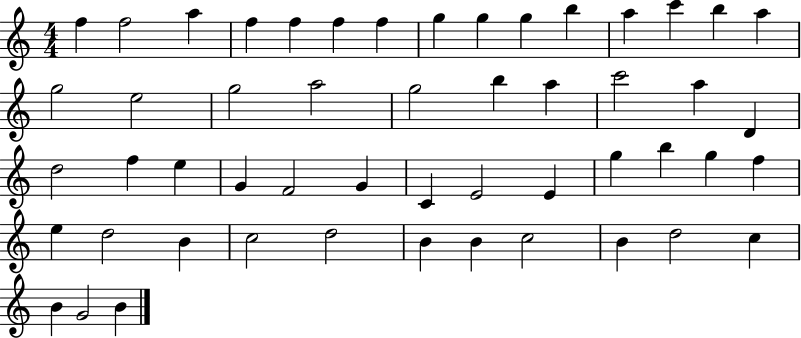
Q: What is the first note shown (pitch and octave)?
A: F5